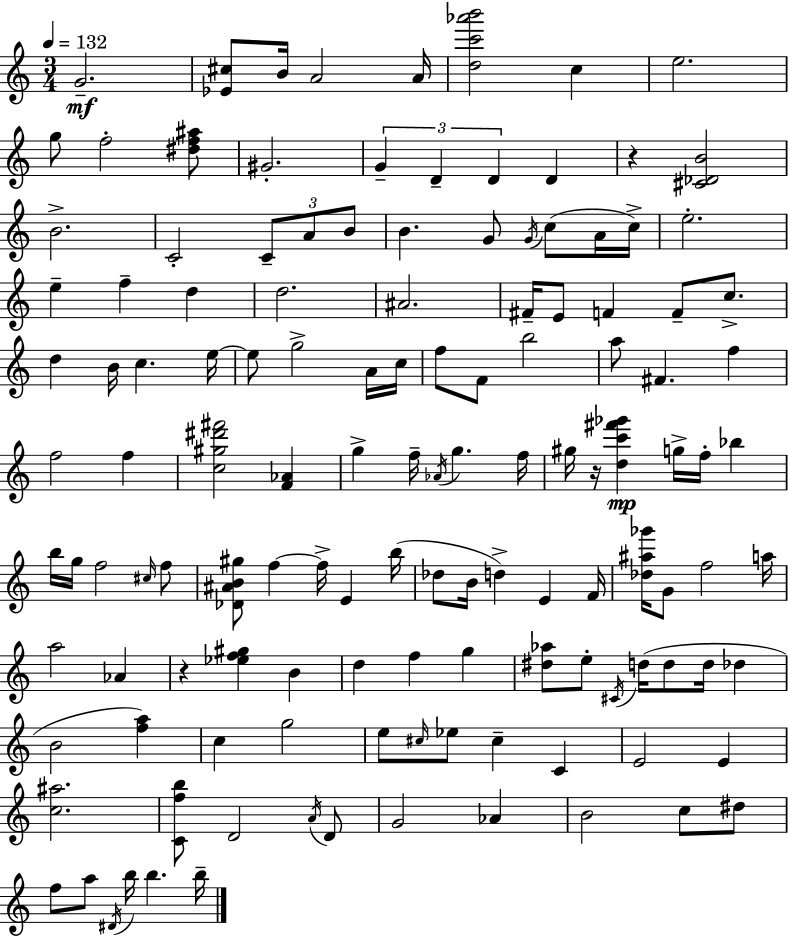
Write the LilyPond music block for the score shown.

{
  \clef treble
  \numericTimeSignature
  \time 3/4
  \key c \major
  \tempo 4 = 132
  g'2.--\mf | <ees' cis''>8 b'16 a'2 a'16 | <d'' c''' aes''' b'''>2 c''4 | e''2. | \break g''8 f''2-. <dis'' f'' ais''>8 | gis'2.-. | \tuplet 3/2 { g'4-- d'4-- d'4 } d'4 | r4 <cis' des' b'>2 | \break b'2.-> | c'2-. \tuplet 3/2 { c'8-- a'8 b'8 } | b'4. g'8 \acciaccatura { g'16 } c''8( a'16 c''16->) | e''2.-. | \break e''4-- f''4-- d''4 | d''2. | ais'2. | fis'16-- e'8 f'4 f'8-- c''8.-> | \break d''4 b'16 c''4. e''16~ | e''8 g''2-> a'16 c''16 | f''8 f'8 b''2 | a''8 fis'4. f''4 | \break f''2 f''4 | <c'' gis'' dis''' fis'''>2 <f' aes'>4 | g''4-> f''16-- \acciaccatura { aes'16 } g''4. f''16 | gis''16 r16 <d'' c''' fis''' ges'''>4\mp g''16-> f''16-. bes''4 | \break b''16 g''16 f''2 \grace { cis''16 } f''8 | <des' ais' b' gis''>8 f''4~ f''16-> e'4 b''16( | des''8 b'16 d''4->) e'4 f'16 | <des'' ais'' ges'''>16 g'8 f''2 a''16 | \break a''2 aes'4 | r4 <ees'' f'' gis''>4 b'4 | d''4 f''4 g''4 | <dis'' aes''>8 e''8-. \acciaccatura { cis'16 } d''16( d''8 d''16 des''4 | \break b'2 <f'' a''>4) | c''4 g''2 | e''8 \grace { cis''16 } ees''8 cis''4-- c'4 | e'2 e'4 | \break <c'' ais''>2. | <c' f'' b''>8 d'2 \acciaccatura { a'16 } d'8 | g'2 aes'4 | b'2 c''8 dis''8 | \break f''8 a''8 \acciaccatura { dis'16 } b''16 b''4. b''16-- | \bar "|."
}